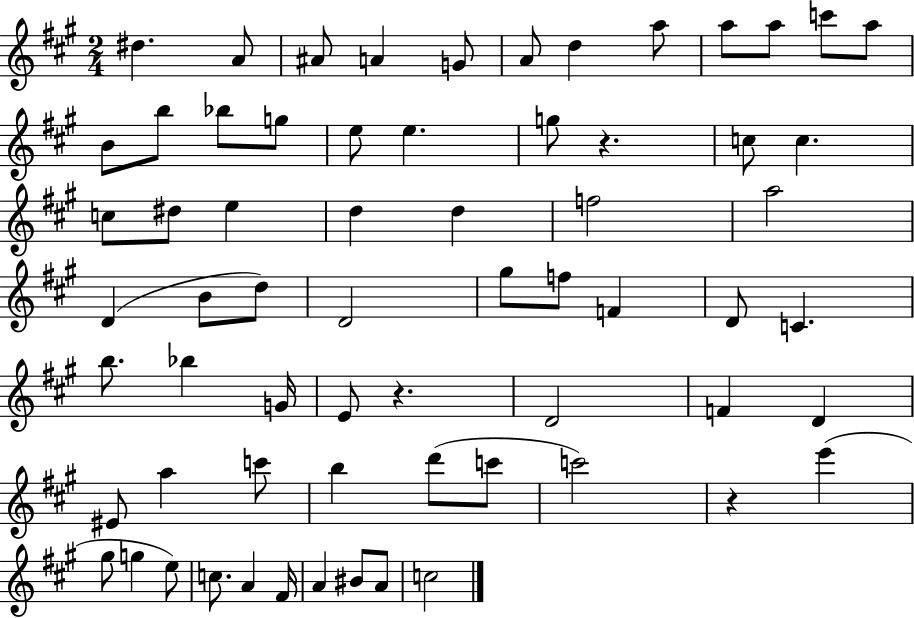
X:1
T:
M:2/4
L:1/8
K:A
^d3 A | ^A =A2 =G | A d2 a | a a =c' a |
B b _b =g | e e3 | =g z3 | =c =c3 |
=c ^d e2 | d2 d2 | =f4 | a4 |
(D2 B d) | D4 | g =f =F2 | D =C3 |
b3/2 _b2 =G/2 | E z3 | D4 | =F2 D2 |
^E a2 =c' | b2 (d' =c' | =c'4) | z2 (e'2 |
g =g2 e) | =c3/2 A2 F/2 | A2 ^B A | =c4 |]